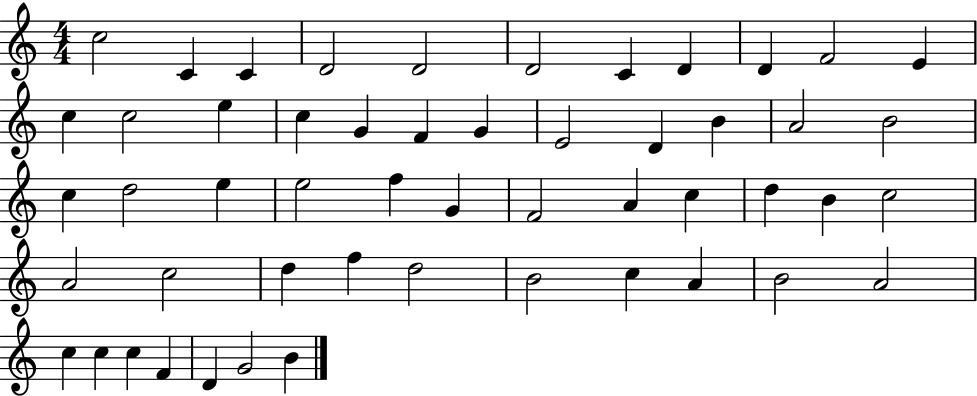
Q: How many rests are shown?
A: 0